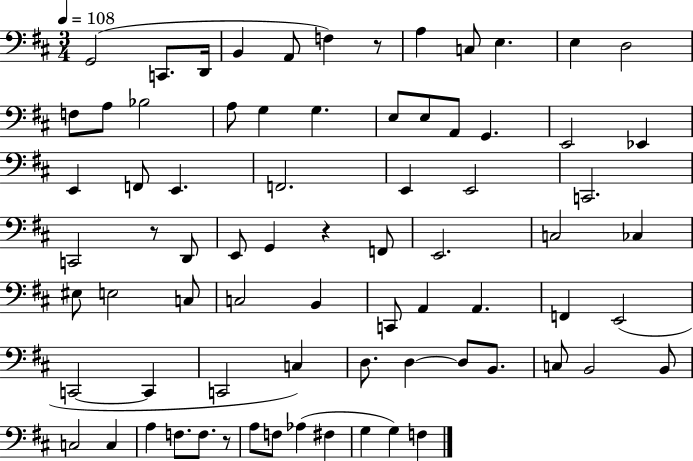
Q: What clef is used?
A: bass